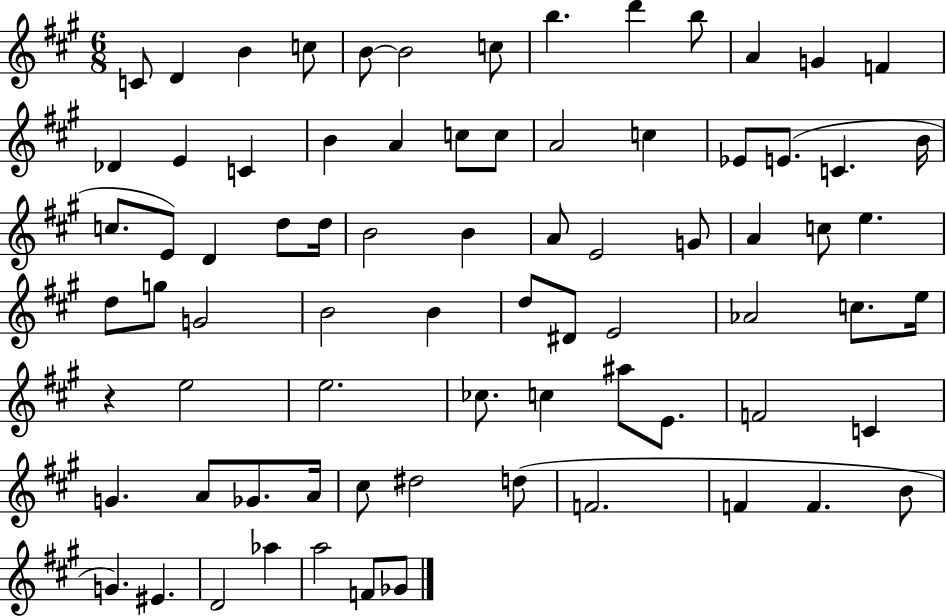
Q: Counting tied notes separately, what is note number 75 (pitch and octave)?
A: F4